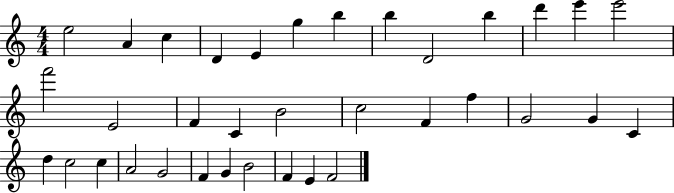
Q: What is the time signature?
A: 4/4